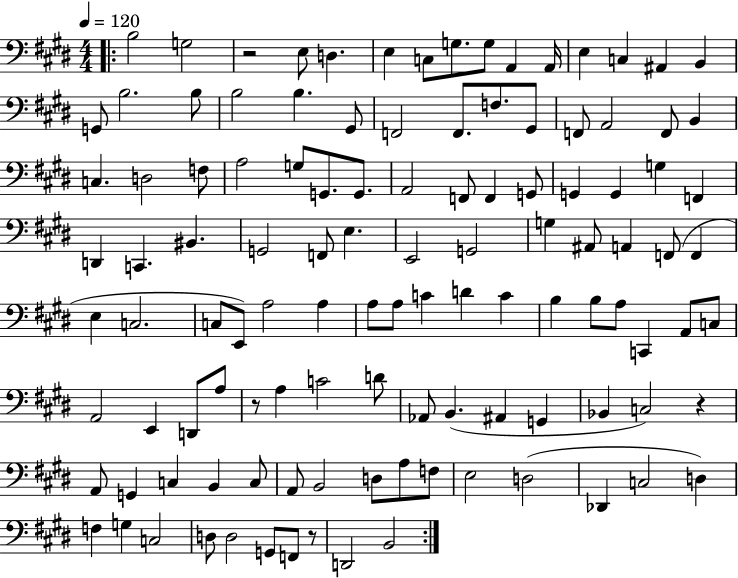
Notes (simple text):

B3/h G3/h R/h E3/e D3/q. E3/q C3/e G3/e. G3/e A2/q A2/s E3/q C3/q A#2/q B2/q G2/e B3/h. B3/e B3/h B3/q. G#2/e F2/h F2/e. F3/e. G#2/e F2/e A2/h F2/e B2/q C3/q. D3/h F3/e A3/h G3/e G2/e. G2/e. A2/h F2/e F2/q G2/e G2/q G2/q G3/q F2/q D2/q C2/q. B#2/q. G2/h F2/e E3/q. E2/h G2/h G3/q A#2/e A2/q F2/e F2/q E3/q C3/h. C3/e E2/e A3/h A3/q A3/e A3/e C4/q D4/q C4/q B3/q B3/e A3/e C2/q A2/e C3/e A2/h E2/q D2/e A3/e R/e A3/q C4/h D4/e Ab2/e B2/q. A#2/q G2/q Bb2/q C3/h R/q A2/e G2/q C3/q B2/q C3/e A2/e B2/h D3/e A3/e F3/e E3/h D3/h Db2/q C3/h D3/q F3/q G3/q C3/h D3/e D3/h G2/e F2/e R/e D2/h B2/h